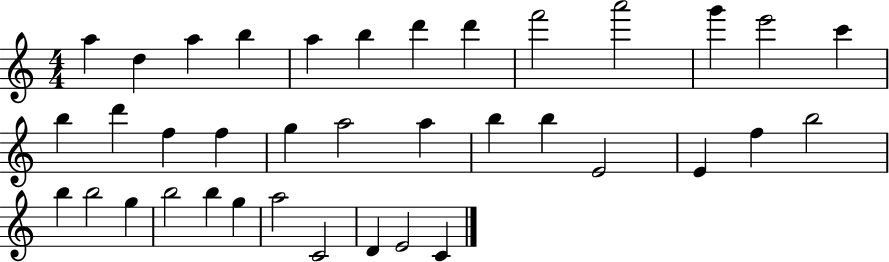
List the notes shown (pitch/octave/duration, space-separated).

A5/q D5/q A5/q B5/q A5/q B5/q D6/q D6/q F6/h A6/h G6/q E6/h C6/q B5/q D6/q F5/q F5/q G5/q A5/h A5/q B5/q B5/q E4/h E4/q F5/q B5/h B5/q B5/h G5/q B5/h B5/q G5/q A5/h C4/h D4/q E4/h C4/q